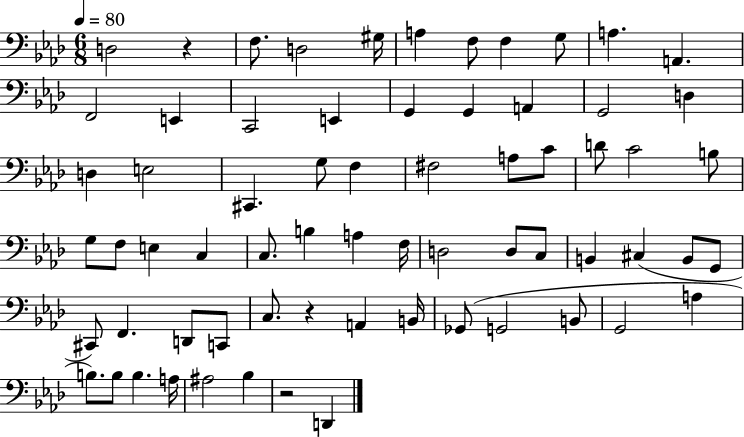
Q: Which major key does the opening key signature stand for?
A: Ab major